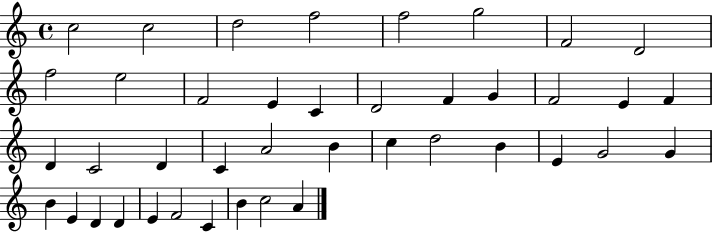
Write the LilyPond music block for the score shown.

{
  \clef treble
  \time 4/4
  \defaultTimeSignature
  \key c \major
  c''2 c''2 | d''2 f''2 | f''2 g''2 | f'2 d'2 | \break f''2 e''2 | f'2 e'4 c'4 | d'2 f'4 g'4 | f'2 e'4 f'4 | \break d'4 c'2 d'4 | c'4 a'2 b'4 | c''4 d''2 b'4 | e'4 g'2 g'4 | \break b'4 e'4 d'4 d'4 | e'4 f'2 c'4 | b'4 c''2 a'4 | \bar "|."
}